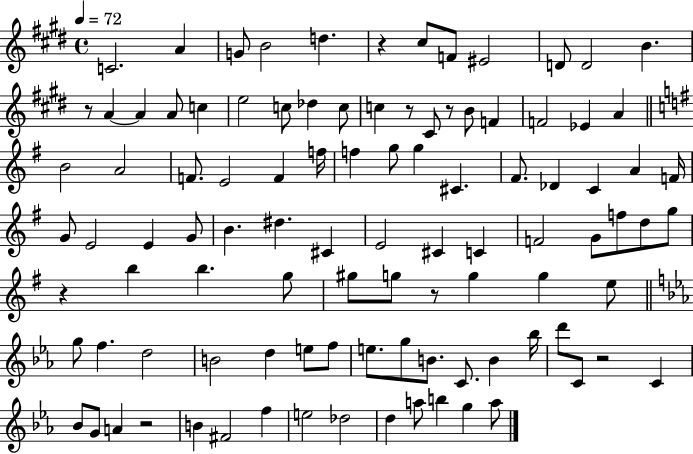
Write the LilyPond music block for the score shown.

{
  \clef treble
  \time 4/4
  \defaultTimeSignature
  \key e \major
  \tempo 4 = 72
  c'2. a'4 | g'8 b'2 d''4. | r4 cis''8 f'8 eis'2 | d'8 d'2 b'4. | \break r8 a'4~ a'4 a'8 c''4 | e''2 c''8 des''4 c''8 | c''4 r8 cis'8 r8 b'8 f'4 | f'2 ees'4 a'4 | \break \bar "||" \break \key g \major b'2 a'2 | f'8. e'2 f'4 f''16 | f''4 g''8 g''4 cis'4. | fis'8. des'4 c'4 a'4 f'16 | \break g'8 e'2 e'4 g'8 | b'4. dis''4. cis'4 | e'2 cis'4 c'4 | f'2 g'8 f''8 d''8 g''8 | \break r4 b''4 b''4. g''8 | gis''8 g''8 r8 g''4 g''4 e''8 | \bar "||" \break \key c \minor g''8 f''4. d''2 | b'2 d''4 e''8 f''8 | e''8. g''8 b'8. c'8. b'4 bes''16 | d'''8 c'8 r2 c'4 | \break bes'8 g'8 a'4 r2 | b'4 fis'2 f''4 | e''2 des''2 | d''4 a''8 b''4 g''4 a''8 | \break \bar "|."
}